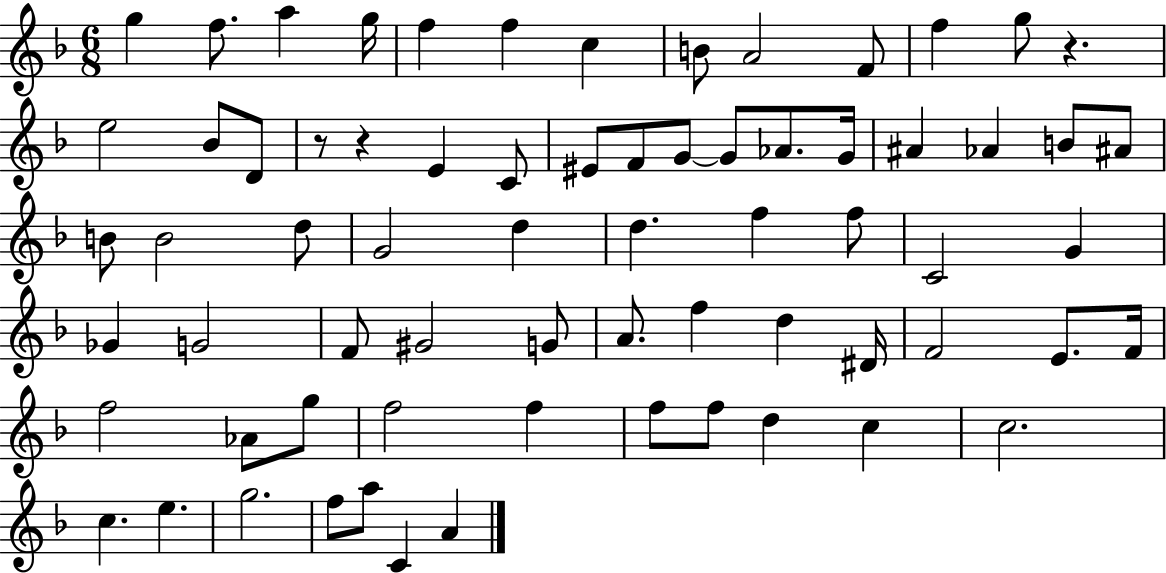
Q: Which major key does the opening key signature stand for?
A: F major